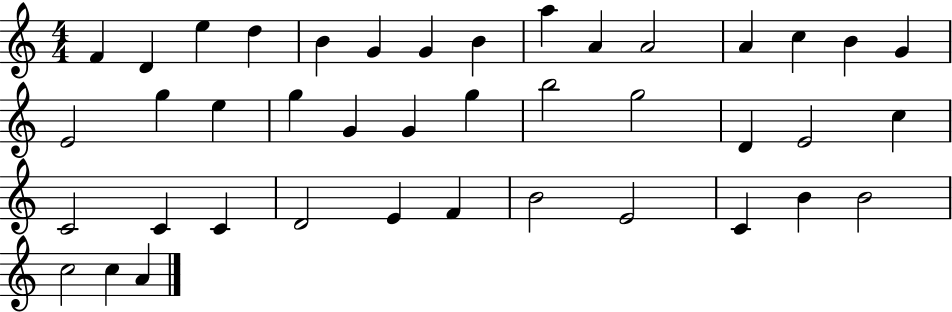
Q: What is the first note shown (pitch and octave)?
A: F4